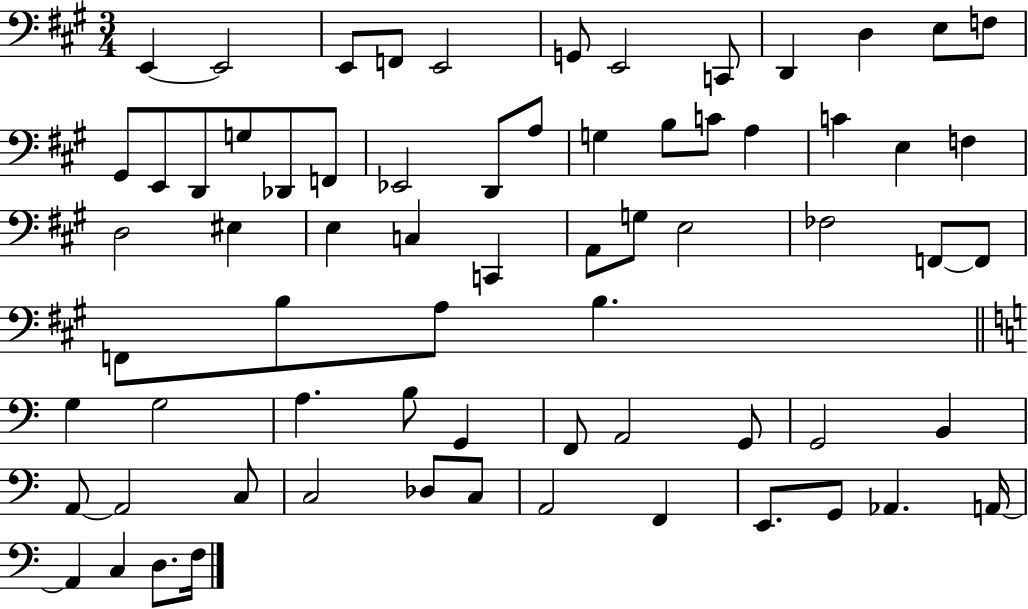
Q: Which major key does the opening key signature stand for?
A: A major